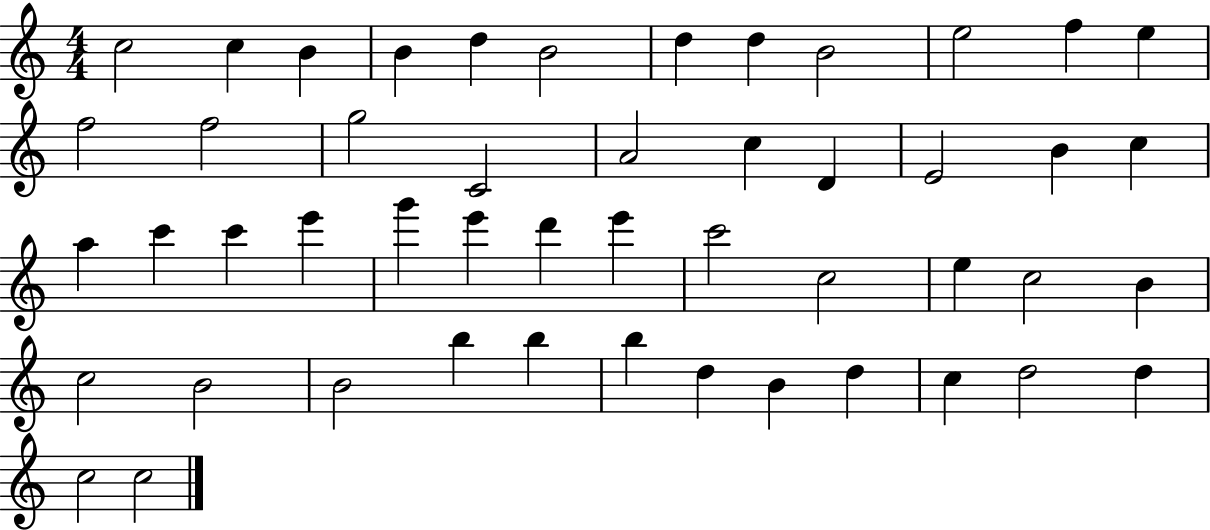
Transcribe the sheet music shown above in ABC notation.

X:1
T:
M:4/4
L:1/8
K:C
c4 c2 B2 | B2 d2 B4 | d2 d2 B4 | e4 f2 e2 |
f4 f4 | g4 C4 | A4 c2 D2 | E4 B2 c2 |
a2 c'2 c'2 e'2 | g'2 e'2 d'2 e'2 | c'4 c4 | e2 c4 B2 |
c4 B4 | B4 b2 b2 | b2 d2 B2 d2 | c2 d4 d2 |
c4 c4 |]